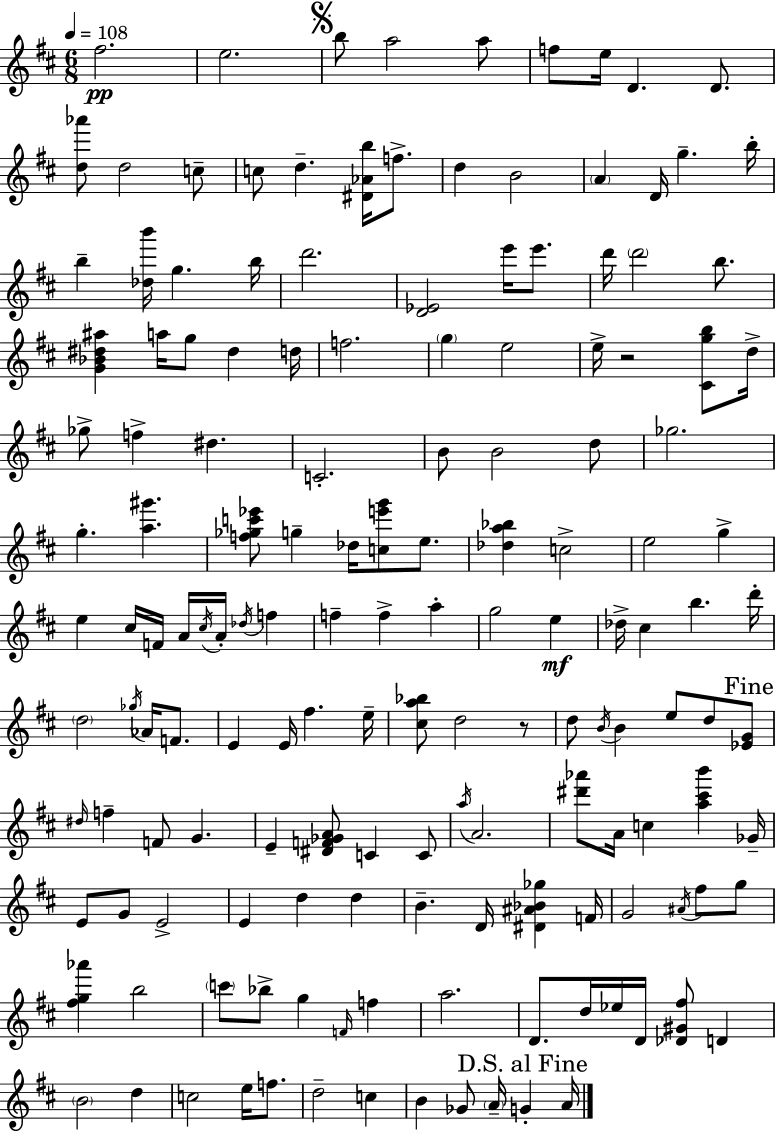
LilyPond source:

{
  \clef treble
  \numericTimeSignature
  \time 6/8
  \key d \major
  \tempo 4 = 108
  fis''2.\pp | e''2. | \mark \markup { \musicglyph "scripts.segno" } b''8 a''2 a''8 | f''8 e''16 d'4. d'8. | \break <d'' aes'''>8 d''2 c''8-- | c''8 d''4.-- <dis' aes' b''>16 f''8.-> | d''4 b'2 | \parenthesize a'4 d'16 g''4.-- b''16-. | \break b''4-- <des'' b'''>16 g''4. b''16 | d'''2. | <d' ees'>2 e'''16 e'''8. | d'''16 \parenthesize d'''2 b''8. | \break <g' bes' dis'' ais''>4 a''16 g''8 dis''4 d''16 | f''2. | \parenthesize g''4 e''2 | e''16-> r2 <cis' g'' b''>8 d''16-> | \break ges''8-> f''4-> dis''4. | c'2.-. | b'8 b'2 d''8 | ges''2. | \break g''4.-. <a'' gis'''>4. | <f'' ges'' c''' ees'''>8 g''4-- des''16 <c'' e''' g'''>8 e''8. | <des'' a'' bes''>4 c''2-> | e''2 g''4-> | \break e''4 cis''16 f'16 a'16 \acciaccatura { cis''16 } a'16-. \acciaccatura { des''16 } f''4 | f''4-- f''4-> a''4-. | g''2 e''4\mf | des''16-> cis''4 b''4. d'''16-. | \break \parenthesize d''2 \acciaccatura { ges''16 } aes'16 f'8. | e'4 e'16 fis''4. e''16-- | <cis'' a'' bes''>8 d''2 r8 | d''8 \acciaccatura { b'16 } b'4 e''8 d''8 <ees' g'>8 | \break \once \override Score.RehearsalMark.break-visibility = #begin-of-line-invisible \once \override Score.RehearsalMark.self-alignment-X = #RIGHT \mark "Fine" \grace { dis''16 } f''4-- f'8 g'4. | e'4-- <dis' f' ges' a'>8 c'4 c'8 | \acciaccatura { a''16 } a'2. | <dis''' aes'''>8 a'16 c''4 <a'' cis''' b'''>4 ges'16-- | \break e'8 g'8 e'2-> | e'4 d''4 d''4 | b'4.-- d'16 <dis' ais' bes' ges''>4 f'16 | g'2 \acciaccatura { ais'16 } fis''8 g''8 | \break <fis'' g'' aes'''>4 b''2 | \parenthesize c'''8 bes''8-> g''4 \grace { f'16 } f''4 | a''2. | d'8. d''16 ees''16 d'16 <des' gis' fis''>8 d'4 | \break \parenthesize b'2 d''4 | c''2 e''16 f''8. | d''2-- c''4 | b'4 ges'8 \parenthesize a'16-- g'4-. a'16 | \break \once \override Score.RehearsalMark.break-visibility = #begin-of-line-invisible \once \override Score.RehearsalMark.self-alignment-X = #RIGHT \mark "D.S. al Fine" \bar "|."
}